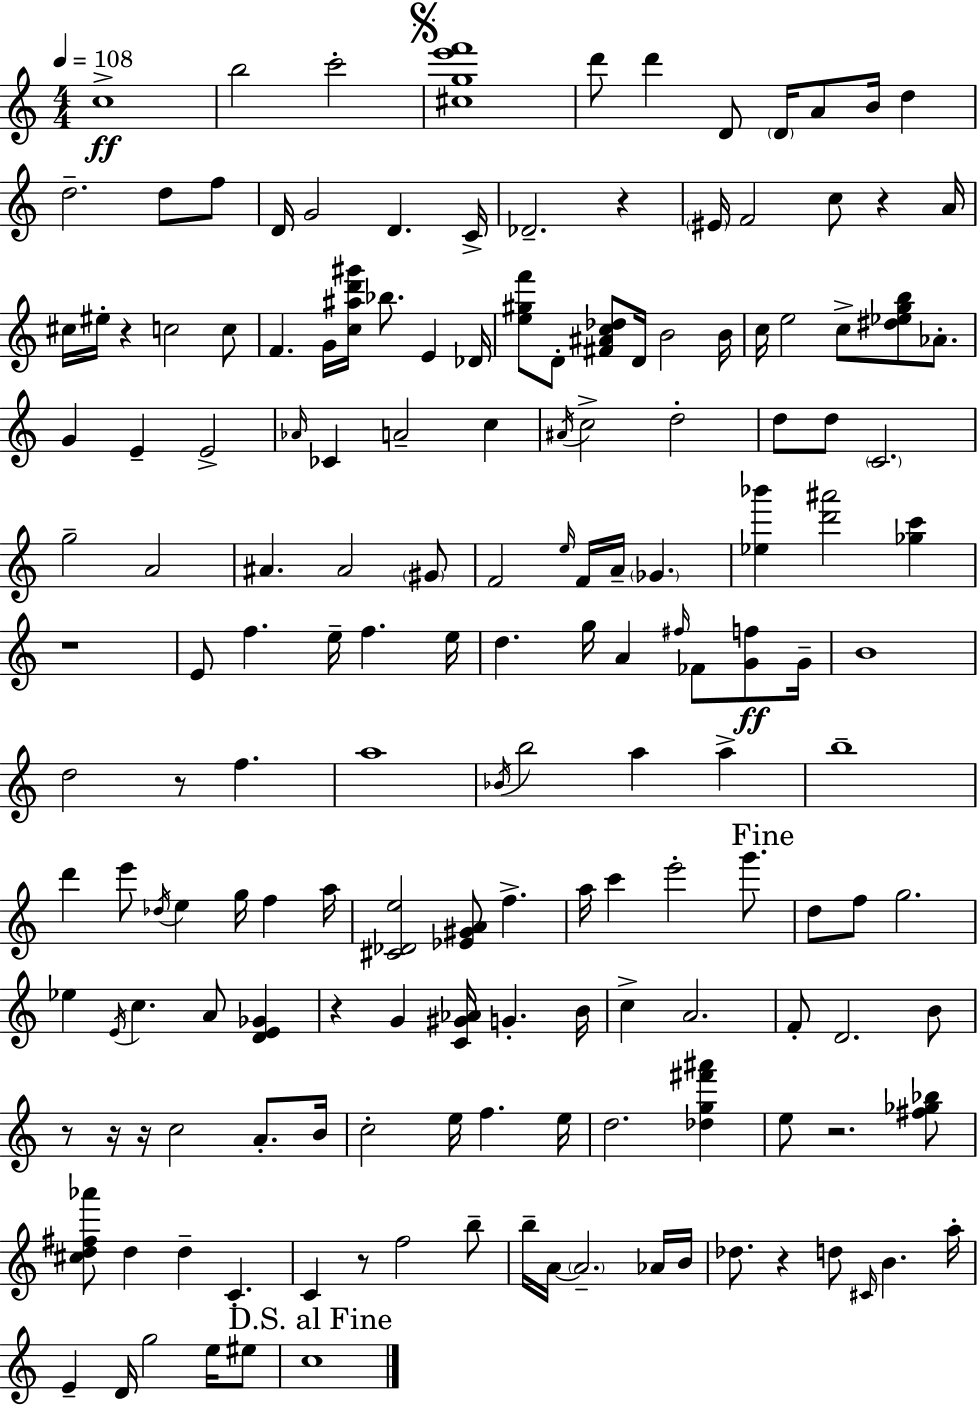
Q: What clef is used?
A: treble